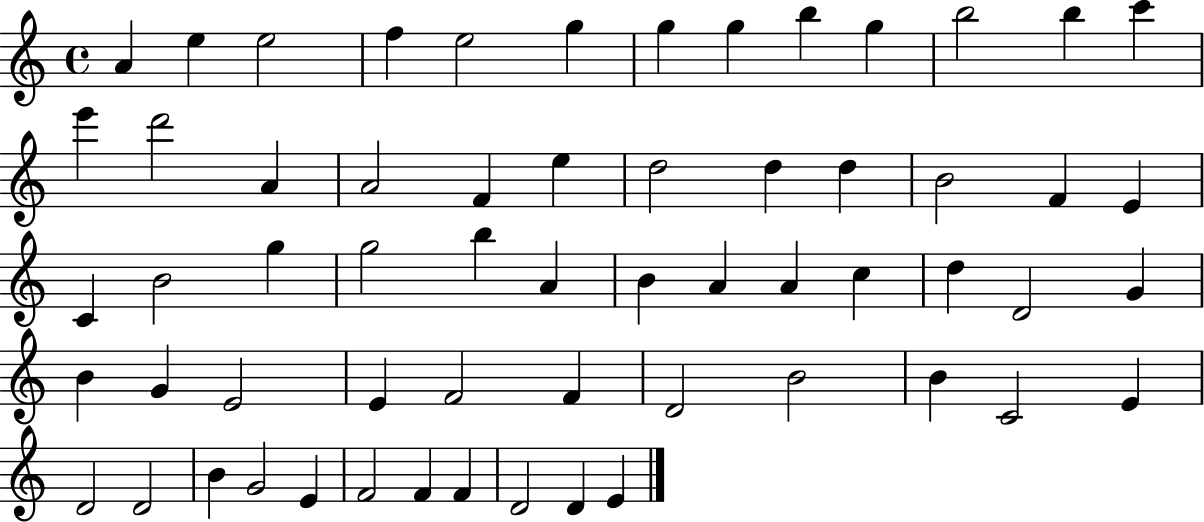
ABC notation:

X:1
T:
M:C
L:1/8
K:C
A2 e2 e4 | f2 e4 g2 | g2 g2 b2 g2 | b4 b2 c'2 |
e'2 d'4 A2 | A4 F2 e2 | d4 d2 d2 | B4 F2 E2 |
C2 B4 g2 | g4 b2 A2 | B2 A2 A2 c2 | d2 D4 G2 |
B2 G2 E4 | E2 F4 F2 | D4 B4 | B2 C4 E2 |
D4 D4 | B2 G4 E2 | F4 F2 F2 | D4 D2 E2 |]